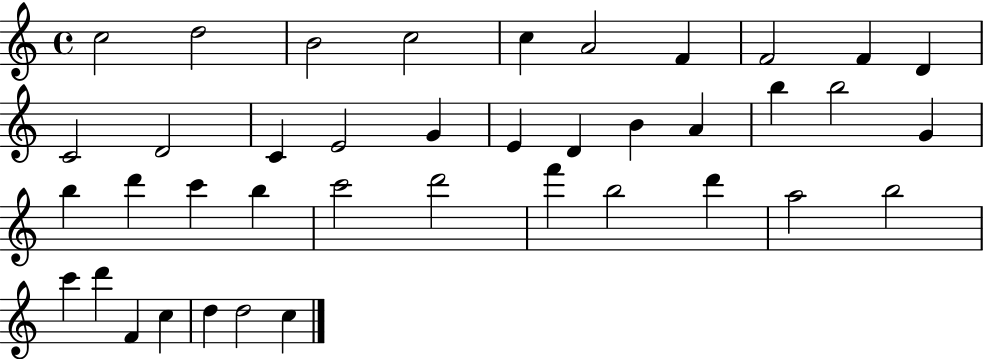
X:1
T:
M:C
L:1/8
K:C
c4 d4 | B4 c4 | c2 A4 F2 | F4 F2 D2 |
C4 D4 | C2 E4 G2 | E2 D2 B2 A2 | b2 b4 G2 |
b2 d'2 c'2 b2 | c'4 d'4 | f'2 b4 d'2 | a4 b4 |
c'2 d'2 F2 c2 | d2 d4 c2 |]